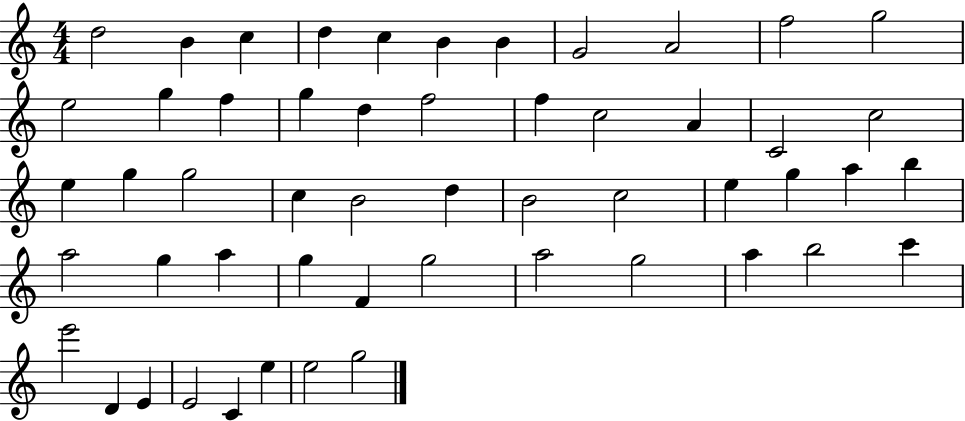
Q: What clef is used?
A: treble